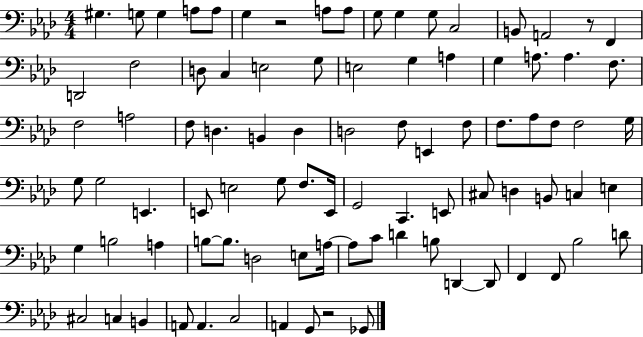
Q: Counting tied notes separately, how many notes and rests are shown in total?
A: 89